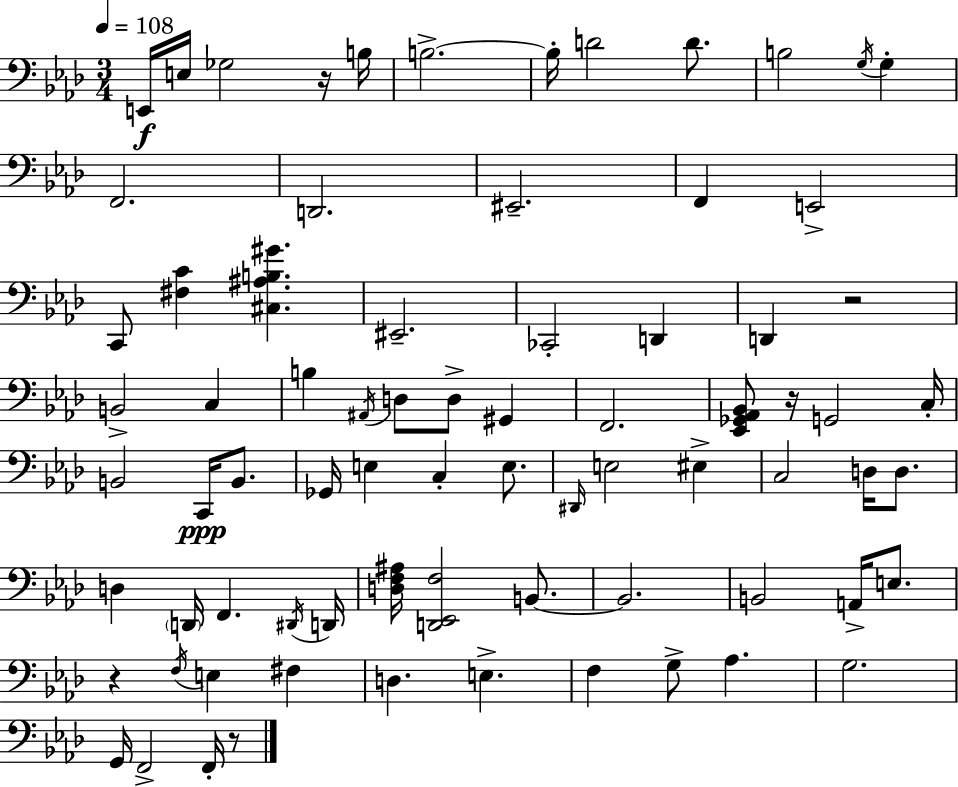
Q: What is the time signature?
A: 3/4